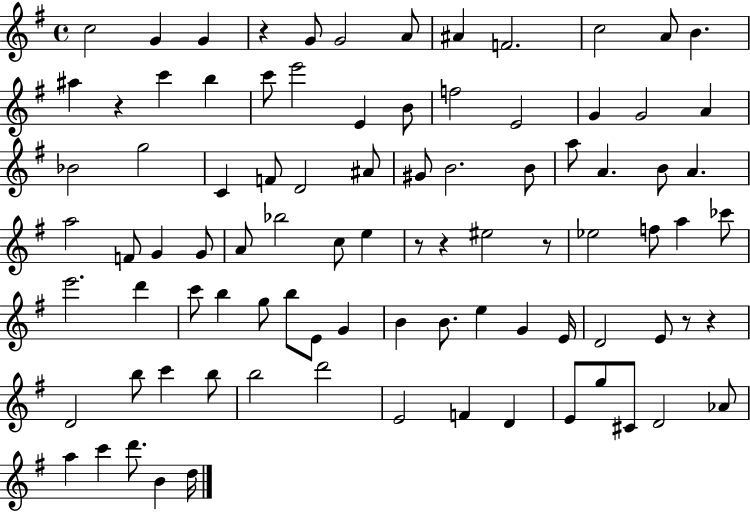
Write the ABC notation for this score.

X:1
T:
M:C
L:1/8
K:G
c4 G2 G2 | z2 G G4 A | ^A2 =F6 | c4 A B3 |
^a2 z2 c'2 b2 | c' e'4 E2 B | =f4 E4 | G2 G4 A2 |
_B4 g4 | C2 =F D4 ^A | ^G B6 B | a A3 B A3 |
a4 =F G2 G | A _b4 c e2 | z z2 ^e4 z | _e4 =f a2 _c' |
e'6 d'2 | c' b2 g b E G2 | B2 B3/2 e2 G2 E/2 | D4 E z z2 |
D4 b c'2 b | b4 d'4 | E4 =F2 D2 | E g ^C D4 _A |
a2 c'2 d'3/2 B2 d/2 |]